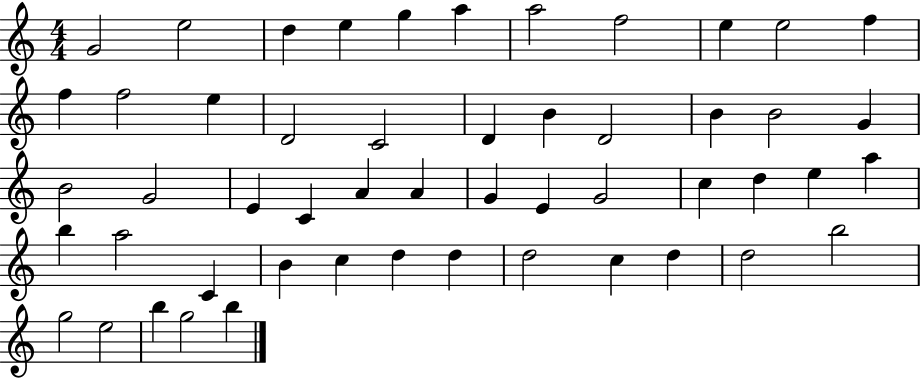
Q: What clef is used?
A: treble